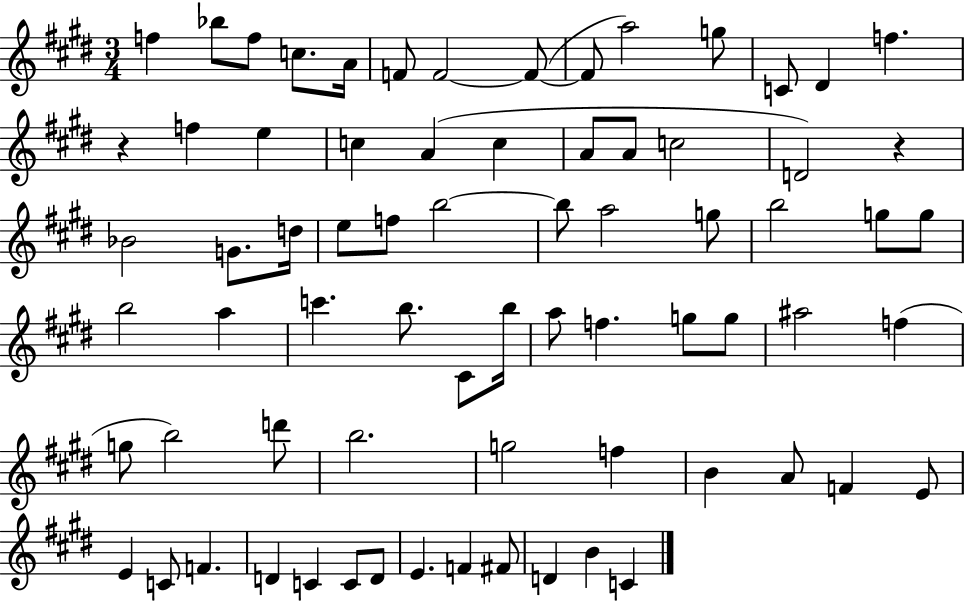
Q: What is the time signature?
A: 3/4